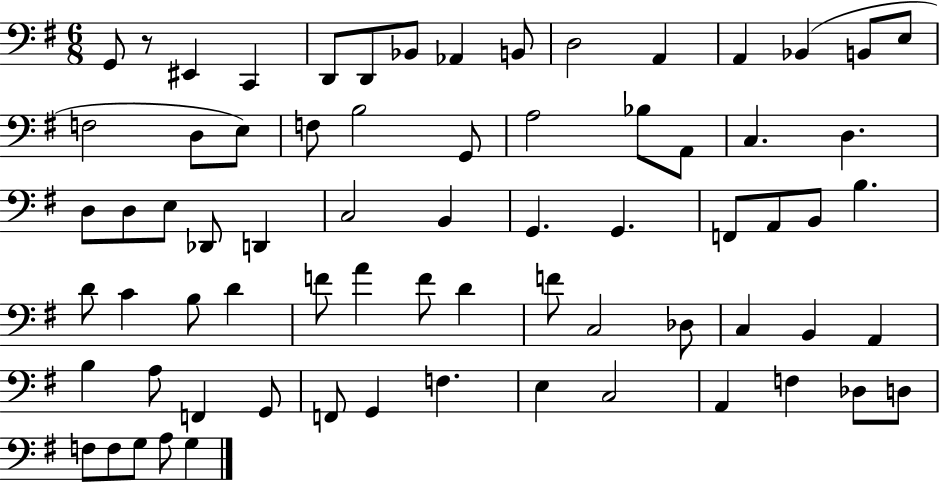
{
  \clef bass
  \numericTimeSignature
  \time 6/8
  \key g \major
  g,8 r8 eis,4 c,4 | d,8 d,8 bes,8 aes,4 b,8 | d2 a,4 | a,4 bes,4( b,8 e8 | \break f2 d8 e8) | f8 b2 g,8 | a2 bes8 a,8 | c4. d4. | \break d8 d8 e8 des,8 d,4 | c2 b,4 | g,4. g,4. | f,8 a,8 b,8 b4. | \break d'8 c'4 b8 d'4 | f'8 a'4 f'8 d'4 | f'8 c2 des8 | c4 b,4 a,4 | \break b4 a8 f,4 g,8 | f,8 g,4 f4. | e4 c2 | a,4 f4 des8 d8 | \break f8 f8 g8 a8 g4 | \bar "|."
}